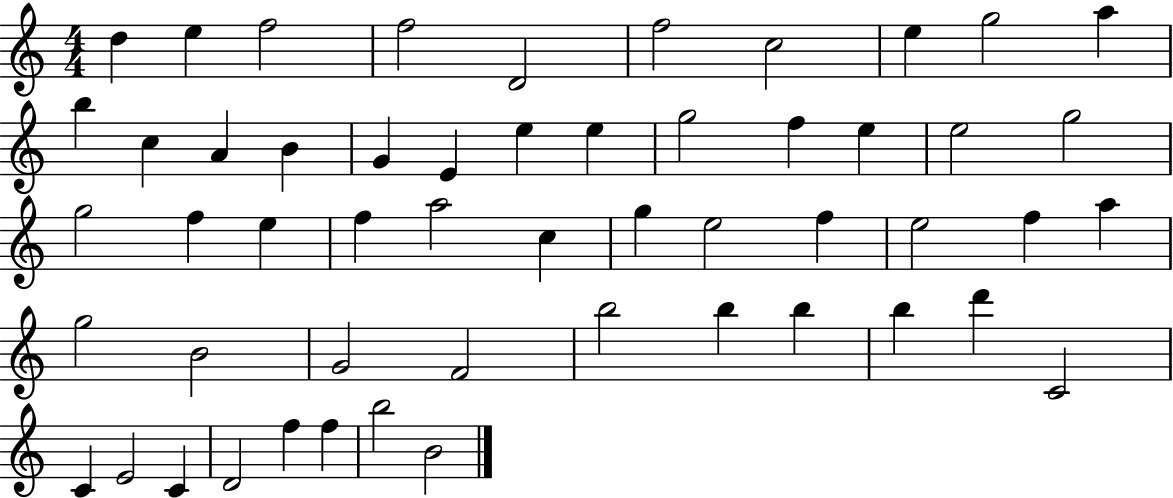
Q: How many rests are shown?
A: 0